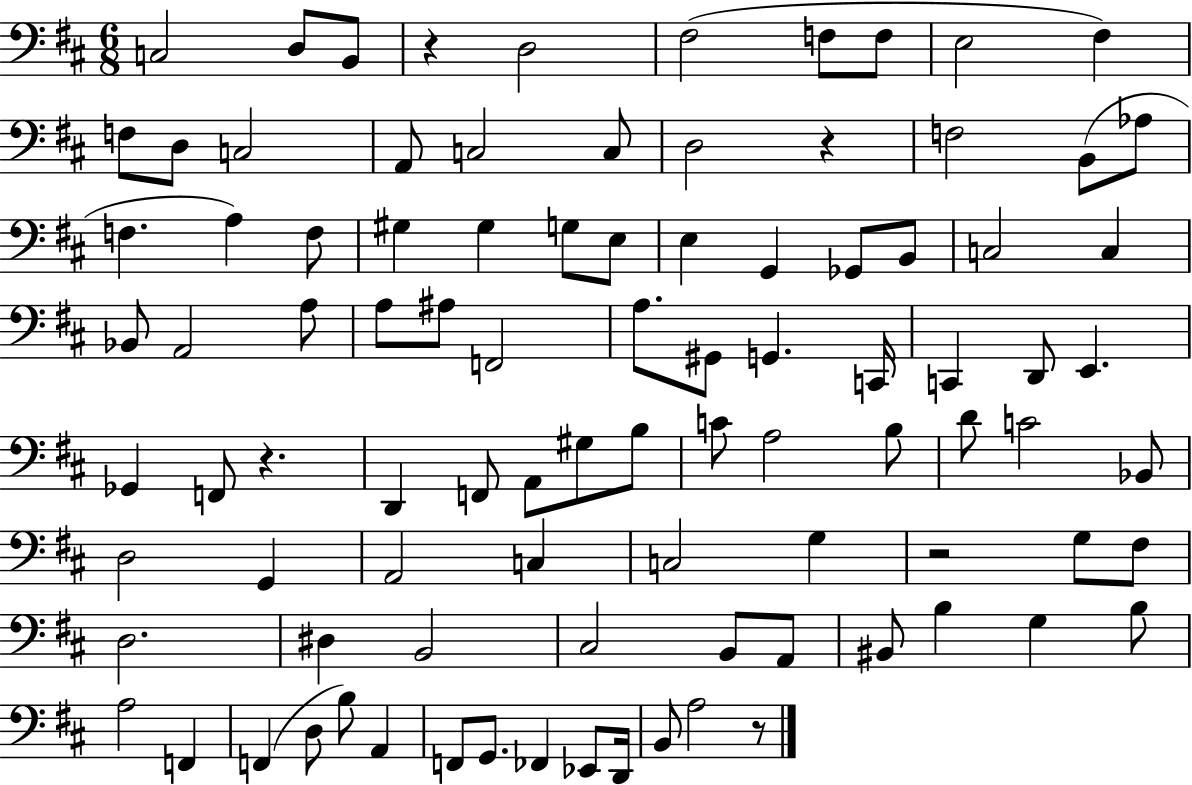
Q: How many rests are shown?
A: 5